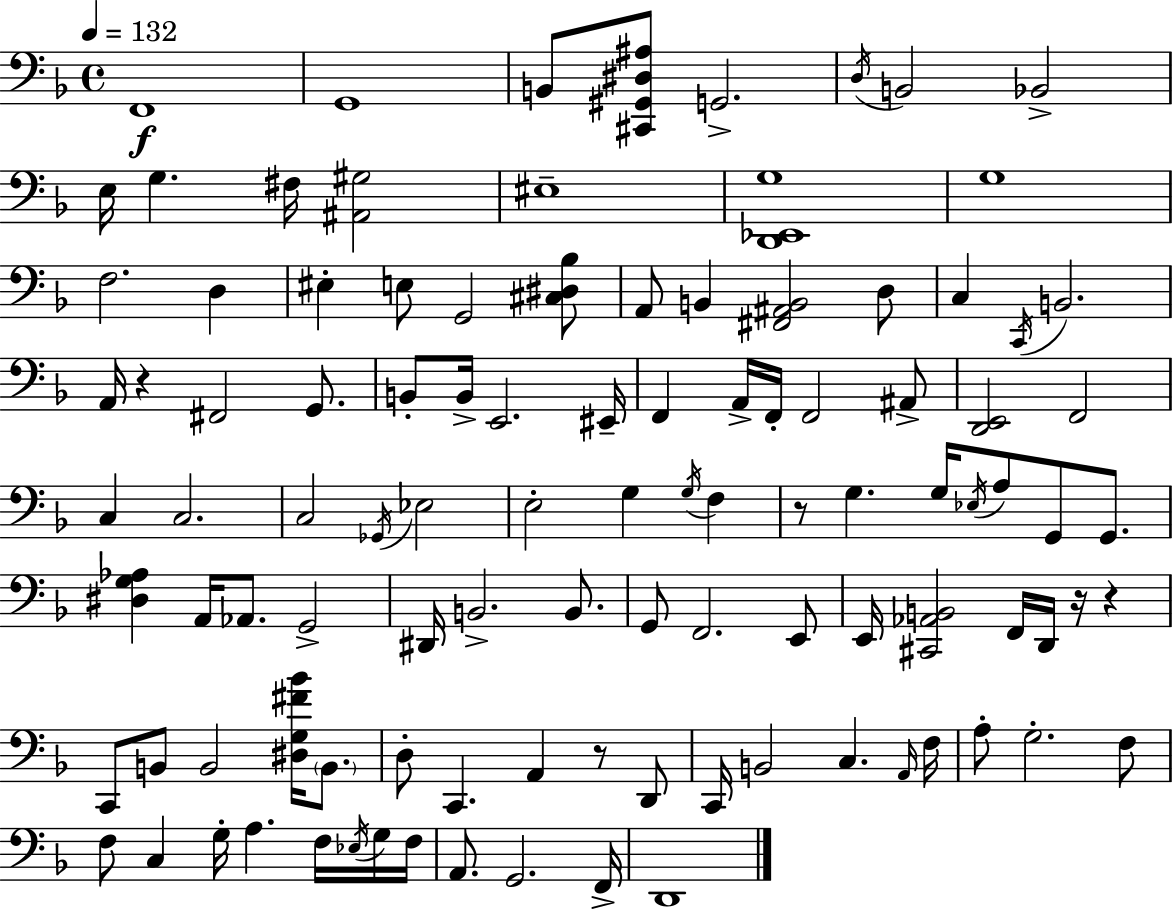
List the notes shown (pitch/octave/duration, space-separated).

F2/w G2/w B2/e [C#2,G#2,D#3,A#3]/e G2/h. {D3/s} B2/h Bb2/h E3/s G3/q. F#3/s [A#2,G#3]/h E#3/w [D2,Eb2,G3]/w G3/w F3/h. D3/q E#3/q E3/e G2/h [C#3,D#3,Bb3]/e A2/e B2/q [F#2,A#2,B2]/h D3/e C3/q {C2/s} B2/h. A2/s R/q F#2/h G2/e. B2/e B2/s E2/h. E#2/s F2/q A2/s F2/s F2/h A#2/e [D2,E2]/h F2/h C3/q C3/h. C3/h {Gb2/s} Eb3/h E3/h G3/q {G3/s} F3/q R/e G3/q. G3/s {Eb3/s} A3/e G2/e G2/e. [D#3,G3,Ab3]/q A2/s Ab2/e. G2/h D#2/s B2/h. B2/e. G2/e F2/h. E2/e E2/s [C#2,Ab2,B2]/h F2/s D2/s R/s R/q C2/e B2/e B2/h [D#3,G3,F#4,Bb4]/s B2/e. D3/e C2/q. A2/q R/e D2/e C2/s B2/h C3/q. {A2/s} F3/s A3/e G3/h. F3/e F3/e C3/q G3/s A3/q. F3/s {Eb3/s} G3/s F3/s A2/e. G2/h. F2/s D2/w